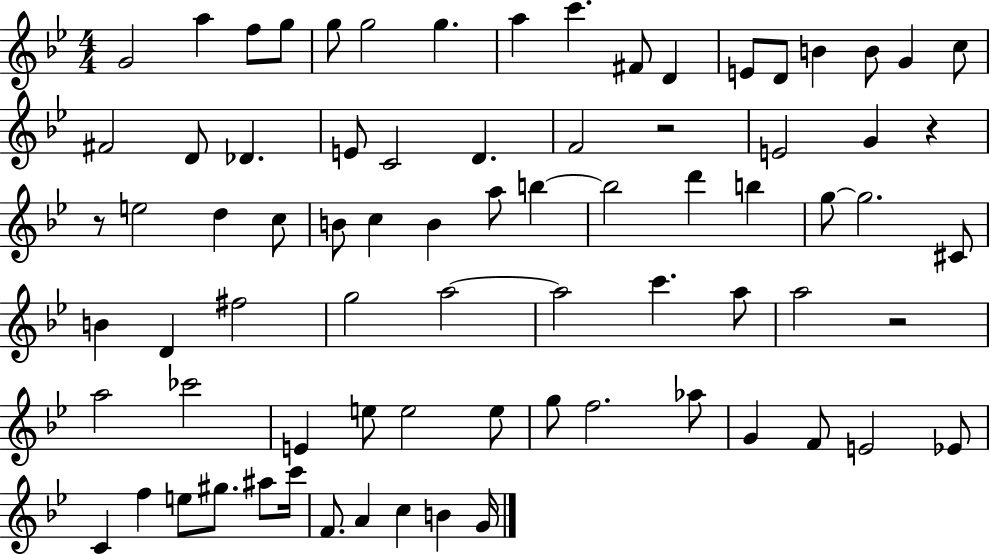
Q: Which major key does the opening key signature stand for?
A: Bb major